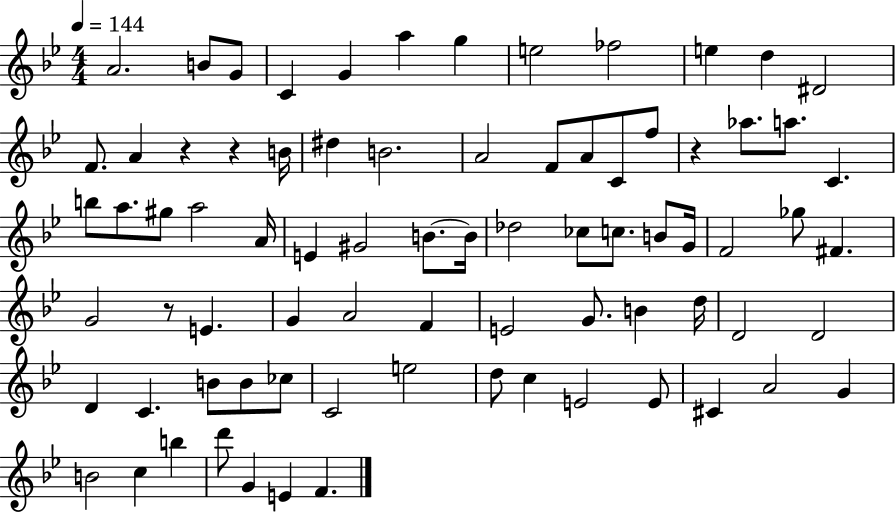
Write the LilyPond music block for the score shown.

{
  \clef treble
  \numericTimeSignature
  \time 4/4
  \key bes \major
  \tempo 4 = 144
  a'2. b'8 g'8 | c'4 g'4 a''4 g''4 | e''2 fes''2 | e''4 d''4 dis'2 | \break f'8. a'4 r4 r4 b'16 | dis''4 b'2. | a'2 f'8 a'8 c'8 f''8 | r4 aes''8. a''8. c'4. | \break b''8 a''8. gis''8 a''2 a'16 | e'4 gis'2 b'8.~ b'16 | des''2 ces''8 c''8. b'8 g'16 | f'2 ges''8 fis'4. | \break g'2 r8 e'4. | g'4 a'2 f'4 | e'2 g'8. b'4 d''16 | d'2 d'2 | \break d'4 c'4. b'8 b'8 ces''8 | c'2 e''2 | d''8 c''4 e'2 e'8 | cis'4 a'2 g'4 | \break b'2 c''4 b''4 | d'''8 g'4 e'4 f'4. | \bar "|."
}